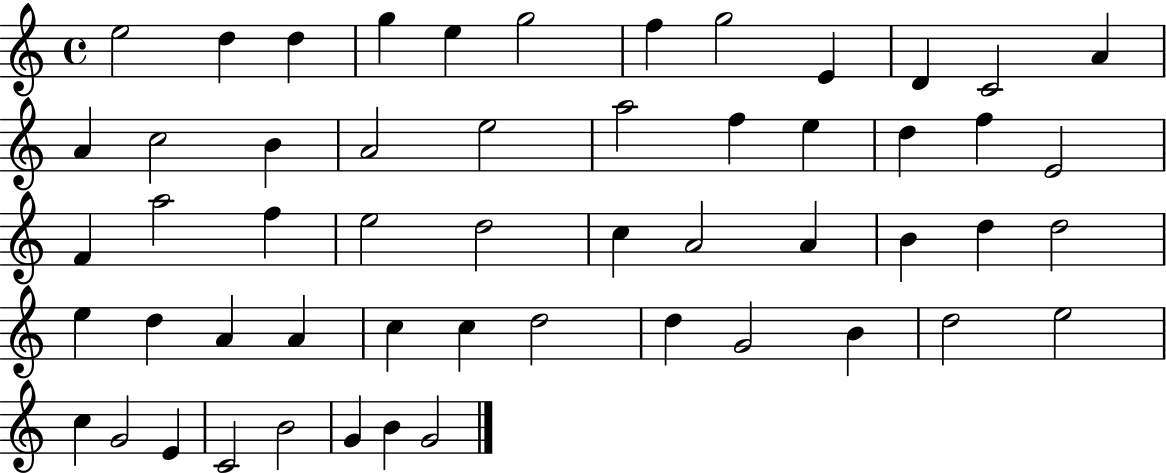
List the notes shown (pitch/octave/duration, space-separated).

E5/h D5/q D5/q G5/q E5/q G5/h F5/q G5/h E4/q D4/q C4/h A4/q A4/q C5/h B4/q A4/h E5/h A5/h F5/q E5/q D5/q F5/q E4/h F4/q A5/h F5/q E5/h D5/h C5/q A4/h A4/q B4/q D5/q D5/h E5/q D5/q A4/q A4/q C5/q C5/q D5/h D5/q G4/h B4/q D5/h E5/h C5/q G4/h E4/q C4/h B4/h G4/q B4/q G4/h